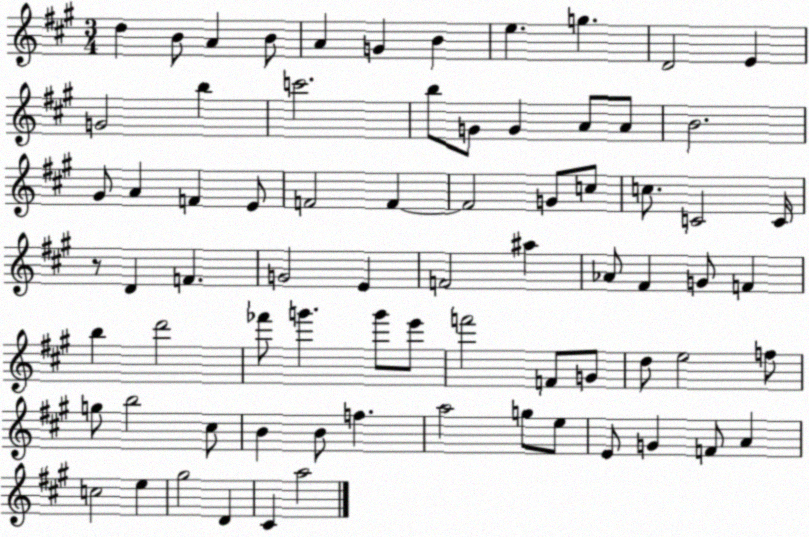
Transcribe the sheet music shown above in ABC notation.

X:1
T:
M:3/4
L:1/8
K:A
d2 B A2 B | A2 =G2 B2 | e3 =g3 | D4 E2 |
=G4 b2 | =c'6 | b =G =G2 A A | B6 |
G A2 =F2 E | =F4 =F2- | =F4 =G =c | =c3/2 =C4 =C/2 |
z D2 =F3 | =G4 E2 | =F4 ^a2 | _A F2 =G =F2 |
b2 d'4 | _f' =g'3 =g' e' | =f'4 =F =G | d e4 =f |
=g b4 c | B2 B =f3 | a4 =g e | E =G2 =F A2 |
=c4 e2 | g4 D2 | C2 a4 |]